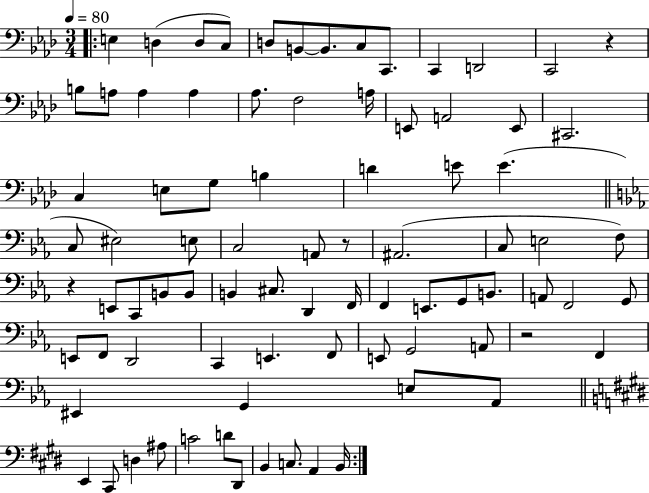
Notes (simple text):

E3/q D3/q D3/e C3/e D3/e B2/e B2/e. C3/e C2/e. C2/q D2/h C2/h R/q B3/e A3/e A3/q A3/q Ab3/e. F3/h A3/s E2/e A2/h E2/e C#2/h. C3/q E3/e G3/e B3/q D4/q E4/e E4/q. C3/e E#3/h E3/e C3/h A2/e R/e A#2/h. C3/e E3/h F3/e R/q E2/e C2/e B2/e B2/e B2/q C#3/e. D2/q F2/s F2/q E2/e. G2/e B2/e. A2/e F2/h G2/e E2/e F2/e D2/h C2/q E2/q. F2/e E2/e G2/h A2/e R/h F2/q E#2/q G2/q E3/e Ab2/e E2/q C#2/e D3/q A#3/e C4/h D4/e D#2/e B2/q C3/e. A2/q B2/s